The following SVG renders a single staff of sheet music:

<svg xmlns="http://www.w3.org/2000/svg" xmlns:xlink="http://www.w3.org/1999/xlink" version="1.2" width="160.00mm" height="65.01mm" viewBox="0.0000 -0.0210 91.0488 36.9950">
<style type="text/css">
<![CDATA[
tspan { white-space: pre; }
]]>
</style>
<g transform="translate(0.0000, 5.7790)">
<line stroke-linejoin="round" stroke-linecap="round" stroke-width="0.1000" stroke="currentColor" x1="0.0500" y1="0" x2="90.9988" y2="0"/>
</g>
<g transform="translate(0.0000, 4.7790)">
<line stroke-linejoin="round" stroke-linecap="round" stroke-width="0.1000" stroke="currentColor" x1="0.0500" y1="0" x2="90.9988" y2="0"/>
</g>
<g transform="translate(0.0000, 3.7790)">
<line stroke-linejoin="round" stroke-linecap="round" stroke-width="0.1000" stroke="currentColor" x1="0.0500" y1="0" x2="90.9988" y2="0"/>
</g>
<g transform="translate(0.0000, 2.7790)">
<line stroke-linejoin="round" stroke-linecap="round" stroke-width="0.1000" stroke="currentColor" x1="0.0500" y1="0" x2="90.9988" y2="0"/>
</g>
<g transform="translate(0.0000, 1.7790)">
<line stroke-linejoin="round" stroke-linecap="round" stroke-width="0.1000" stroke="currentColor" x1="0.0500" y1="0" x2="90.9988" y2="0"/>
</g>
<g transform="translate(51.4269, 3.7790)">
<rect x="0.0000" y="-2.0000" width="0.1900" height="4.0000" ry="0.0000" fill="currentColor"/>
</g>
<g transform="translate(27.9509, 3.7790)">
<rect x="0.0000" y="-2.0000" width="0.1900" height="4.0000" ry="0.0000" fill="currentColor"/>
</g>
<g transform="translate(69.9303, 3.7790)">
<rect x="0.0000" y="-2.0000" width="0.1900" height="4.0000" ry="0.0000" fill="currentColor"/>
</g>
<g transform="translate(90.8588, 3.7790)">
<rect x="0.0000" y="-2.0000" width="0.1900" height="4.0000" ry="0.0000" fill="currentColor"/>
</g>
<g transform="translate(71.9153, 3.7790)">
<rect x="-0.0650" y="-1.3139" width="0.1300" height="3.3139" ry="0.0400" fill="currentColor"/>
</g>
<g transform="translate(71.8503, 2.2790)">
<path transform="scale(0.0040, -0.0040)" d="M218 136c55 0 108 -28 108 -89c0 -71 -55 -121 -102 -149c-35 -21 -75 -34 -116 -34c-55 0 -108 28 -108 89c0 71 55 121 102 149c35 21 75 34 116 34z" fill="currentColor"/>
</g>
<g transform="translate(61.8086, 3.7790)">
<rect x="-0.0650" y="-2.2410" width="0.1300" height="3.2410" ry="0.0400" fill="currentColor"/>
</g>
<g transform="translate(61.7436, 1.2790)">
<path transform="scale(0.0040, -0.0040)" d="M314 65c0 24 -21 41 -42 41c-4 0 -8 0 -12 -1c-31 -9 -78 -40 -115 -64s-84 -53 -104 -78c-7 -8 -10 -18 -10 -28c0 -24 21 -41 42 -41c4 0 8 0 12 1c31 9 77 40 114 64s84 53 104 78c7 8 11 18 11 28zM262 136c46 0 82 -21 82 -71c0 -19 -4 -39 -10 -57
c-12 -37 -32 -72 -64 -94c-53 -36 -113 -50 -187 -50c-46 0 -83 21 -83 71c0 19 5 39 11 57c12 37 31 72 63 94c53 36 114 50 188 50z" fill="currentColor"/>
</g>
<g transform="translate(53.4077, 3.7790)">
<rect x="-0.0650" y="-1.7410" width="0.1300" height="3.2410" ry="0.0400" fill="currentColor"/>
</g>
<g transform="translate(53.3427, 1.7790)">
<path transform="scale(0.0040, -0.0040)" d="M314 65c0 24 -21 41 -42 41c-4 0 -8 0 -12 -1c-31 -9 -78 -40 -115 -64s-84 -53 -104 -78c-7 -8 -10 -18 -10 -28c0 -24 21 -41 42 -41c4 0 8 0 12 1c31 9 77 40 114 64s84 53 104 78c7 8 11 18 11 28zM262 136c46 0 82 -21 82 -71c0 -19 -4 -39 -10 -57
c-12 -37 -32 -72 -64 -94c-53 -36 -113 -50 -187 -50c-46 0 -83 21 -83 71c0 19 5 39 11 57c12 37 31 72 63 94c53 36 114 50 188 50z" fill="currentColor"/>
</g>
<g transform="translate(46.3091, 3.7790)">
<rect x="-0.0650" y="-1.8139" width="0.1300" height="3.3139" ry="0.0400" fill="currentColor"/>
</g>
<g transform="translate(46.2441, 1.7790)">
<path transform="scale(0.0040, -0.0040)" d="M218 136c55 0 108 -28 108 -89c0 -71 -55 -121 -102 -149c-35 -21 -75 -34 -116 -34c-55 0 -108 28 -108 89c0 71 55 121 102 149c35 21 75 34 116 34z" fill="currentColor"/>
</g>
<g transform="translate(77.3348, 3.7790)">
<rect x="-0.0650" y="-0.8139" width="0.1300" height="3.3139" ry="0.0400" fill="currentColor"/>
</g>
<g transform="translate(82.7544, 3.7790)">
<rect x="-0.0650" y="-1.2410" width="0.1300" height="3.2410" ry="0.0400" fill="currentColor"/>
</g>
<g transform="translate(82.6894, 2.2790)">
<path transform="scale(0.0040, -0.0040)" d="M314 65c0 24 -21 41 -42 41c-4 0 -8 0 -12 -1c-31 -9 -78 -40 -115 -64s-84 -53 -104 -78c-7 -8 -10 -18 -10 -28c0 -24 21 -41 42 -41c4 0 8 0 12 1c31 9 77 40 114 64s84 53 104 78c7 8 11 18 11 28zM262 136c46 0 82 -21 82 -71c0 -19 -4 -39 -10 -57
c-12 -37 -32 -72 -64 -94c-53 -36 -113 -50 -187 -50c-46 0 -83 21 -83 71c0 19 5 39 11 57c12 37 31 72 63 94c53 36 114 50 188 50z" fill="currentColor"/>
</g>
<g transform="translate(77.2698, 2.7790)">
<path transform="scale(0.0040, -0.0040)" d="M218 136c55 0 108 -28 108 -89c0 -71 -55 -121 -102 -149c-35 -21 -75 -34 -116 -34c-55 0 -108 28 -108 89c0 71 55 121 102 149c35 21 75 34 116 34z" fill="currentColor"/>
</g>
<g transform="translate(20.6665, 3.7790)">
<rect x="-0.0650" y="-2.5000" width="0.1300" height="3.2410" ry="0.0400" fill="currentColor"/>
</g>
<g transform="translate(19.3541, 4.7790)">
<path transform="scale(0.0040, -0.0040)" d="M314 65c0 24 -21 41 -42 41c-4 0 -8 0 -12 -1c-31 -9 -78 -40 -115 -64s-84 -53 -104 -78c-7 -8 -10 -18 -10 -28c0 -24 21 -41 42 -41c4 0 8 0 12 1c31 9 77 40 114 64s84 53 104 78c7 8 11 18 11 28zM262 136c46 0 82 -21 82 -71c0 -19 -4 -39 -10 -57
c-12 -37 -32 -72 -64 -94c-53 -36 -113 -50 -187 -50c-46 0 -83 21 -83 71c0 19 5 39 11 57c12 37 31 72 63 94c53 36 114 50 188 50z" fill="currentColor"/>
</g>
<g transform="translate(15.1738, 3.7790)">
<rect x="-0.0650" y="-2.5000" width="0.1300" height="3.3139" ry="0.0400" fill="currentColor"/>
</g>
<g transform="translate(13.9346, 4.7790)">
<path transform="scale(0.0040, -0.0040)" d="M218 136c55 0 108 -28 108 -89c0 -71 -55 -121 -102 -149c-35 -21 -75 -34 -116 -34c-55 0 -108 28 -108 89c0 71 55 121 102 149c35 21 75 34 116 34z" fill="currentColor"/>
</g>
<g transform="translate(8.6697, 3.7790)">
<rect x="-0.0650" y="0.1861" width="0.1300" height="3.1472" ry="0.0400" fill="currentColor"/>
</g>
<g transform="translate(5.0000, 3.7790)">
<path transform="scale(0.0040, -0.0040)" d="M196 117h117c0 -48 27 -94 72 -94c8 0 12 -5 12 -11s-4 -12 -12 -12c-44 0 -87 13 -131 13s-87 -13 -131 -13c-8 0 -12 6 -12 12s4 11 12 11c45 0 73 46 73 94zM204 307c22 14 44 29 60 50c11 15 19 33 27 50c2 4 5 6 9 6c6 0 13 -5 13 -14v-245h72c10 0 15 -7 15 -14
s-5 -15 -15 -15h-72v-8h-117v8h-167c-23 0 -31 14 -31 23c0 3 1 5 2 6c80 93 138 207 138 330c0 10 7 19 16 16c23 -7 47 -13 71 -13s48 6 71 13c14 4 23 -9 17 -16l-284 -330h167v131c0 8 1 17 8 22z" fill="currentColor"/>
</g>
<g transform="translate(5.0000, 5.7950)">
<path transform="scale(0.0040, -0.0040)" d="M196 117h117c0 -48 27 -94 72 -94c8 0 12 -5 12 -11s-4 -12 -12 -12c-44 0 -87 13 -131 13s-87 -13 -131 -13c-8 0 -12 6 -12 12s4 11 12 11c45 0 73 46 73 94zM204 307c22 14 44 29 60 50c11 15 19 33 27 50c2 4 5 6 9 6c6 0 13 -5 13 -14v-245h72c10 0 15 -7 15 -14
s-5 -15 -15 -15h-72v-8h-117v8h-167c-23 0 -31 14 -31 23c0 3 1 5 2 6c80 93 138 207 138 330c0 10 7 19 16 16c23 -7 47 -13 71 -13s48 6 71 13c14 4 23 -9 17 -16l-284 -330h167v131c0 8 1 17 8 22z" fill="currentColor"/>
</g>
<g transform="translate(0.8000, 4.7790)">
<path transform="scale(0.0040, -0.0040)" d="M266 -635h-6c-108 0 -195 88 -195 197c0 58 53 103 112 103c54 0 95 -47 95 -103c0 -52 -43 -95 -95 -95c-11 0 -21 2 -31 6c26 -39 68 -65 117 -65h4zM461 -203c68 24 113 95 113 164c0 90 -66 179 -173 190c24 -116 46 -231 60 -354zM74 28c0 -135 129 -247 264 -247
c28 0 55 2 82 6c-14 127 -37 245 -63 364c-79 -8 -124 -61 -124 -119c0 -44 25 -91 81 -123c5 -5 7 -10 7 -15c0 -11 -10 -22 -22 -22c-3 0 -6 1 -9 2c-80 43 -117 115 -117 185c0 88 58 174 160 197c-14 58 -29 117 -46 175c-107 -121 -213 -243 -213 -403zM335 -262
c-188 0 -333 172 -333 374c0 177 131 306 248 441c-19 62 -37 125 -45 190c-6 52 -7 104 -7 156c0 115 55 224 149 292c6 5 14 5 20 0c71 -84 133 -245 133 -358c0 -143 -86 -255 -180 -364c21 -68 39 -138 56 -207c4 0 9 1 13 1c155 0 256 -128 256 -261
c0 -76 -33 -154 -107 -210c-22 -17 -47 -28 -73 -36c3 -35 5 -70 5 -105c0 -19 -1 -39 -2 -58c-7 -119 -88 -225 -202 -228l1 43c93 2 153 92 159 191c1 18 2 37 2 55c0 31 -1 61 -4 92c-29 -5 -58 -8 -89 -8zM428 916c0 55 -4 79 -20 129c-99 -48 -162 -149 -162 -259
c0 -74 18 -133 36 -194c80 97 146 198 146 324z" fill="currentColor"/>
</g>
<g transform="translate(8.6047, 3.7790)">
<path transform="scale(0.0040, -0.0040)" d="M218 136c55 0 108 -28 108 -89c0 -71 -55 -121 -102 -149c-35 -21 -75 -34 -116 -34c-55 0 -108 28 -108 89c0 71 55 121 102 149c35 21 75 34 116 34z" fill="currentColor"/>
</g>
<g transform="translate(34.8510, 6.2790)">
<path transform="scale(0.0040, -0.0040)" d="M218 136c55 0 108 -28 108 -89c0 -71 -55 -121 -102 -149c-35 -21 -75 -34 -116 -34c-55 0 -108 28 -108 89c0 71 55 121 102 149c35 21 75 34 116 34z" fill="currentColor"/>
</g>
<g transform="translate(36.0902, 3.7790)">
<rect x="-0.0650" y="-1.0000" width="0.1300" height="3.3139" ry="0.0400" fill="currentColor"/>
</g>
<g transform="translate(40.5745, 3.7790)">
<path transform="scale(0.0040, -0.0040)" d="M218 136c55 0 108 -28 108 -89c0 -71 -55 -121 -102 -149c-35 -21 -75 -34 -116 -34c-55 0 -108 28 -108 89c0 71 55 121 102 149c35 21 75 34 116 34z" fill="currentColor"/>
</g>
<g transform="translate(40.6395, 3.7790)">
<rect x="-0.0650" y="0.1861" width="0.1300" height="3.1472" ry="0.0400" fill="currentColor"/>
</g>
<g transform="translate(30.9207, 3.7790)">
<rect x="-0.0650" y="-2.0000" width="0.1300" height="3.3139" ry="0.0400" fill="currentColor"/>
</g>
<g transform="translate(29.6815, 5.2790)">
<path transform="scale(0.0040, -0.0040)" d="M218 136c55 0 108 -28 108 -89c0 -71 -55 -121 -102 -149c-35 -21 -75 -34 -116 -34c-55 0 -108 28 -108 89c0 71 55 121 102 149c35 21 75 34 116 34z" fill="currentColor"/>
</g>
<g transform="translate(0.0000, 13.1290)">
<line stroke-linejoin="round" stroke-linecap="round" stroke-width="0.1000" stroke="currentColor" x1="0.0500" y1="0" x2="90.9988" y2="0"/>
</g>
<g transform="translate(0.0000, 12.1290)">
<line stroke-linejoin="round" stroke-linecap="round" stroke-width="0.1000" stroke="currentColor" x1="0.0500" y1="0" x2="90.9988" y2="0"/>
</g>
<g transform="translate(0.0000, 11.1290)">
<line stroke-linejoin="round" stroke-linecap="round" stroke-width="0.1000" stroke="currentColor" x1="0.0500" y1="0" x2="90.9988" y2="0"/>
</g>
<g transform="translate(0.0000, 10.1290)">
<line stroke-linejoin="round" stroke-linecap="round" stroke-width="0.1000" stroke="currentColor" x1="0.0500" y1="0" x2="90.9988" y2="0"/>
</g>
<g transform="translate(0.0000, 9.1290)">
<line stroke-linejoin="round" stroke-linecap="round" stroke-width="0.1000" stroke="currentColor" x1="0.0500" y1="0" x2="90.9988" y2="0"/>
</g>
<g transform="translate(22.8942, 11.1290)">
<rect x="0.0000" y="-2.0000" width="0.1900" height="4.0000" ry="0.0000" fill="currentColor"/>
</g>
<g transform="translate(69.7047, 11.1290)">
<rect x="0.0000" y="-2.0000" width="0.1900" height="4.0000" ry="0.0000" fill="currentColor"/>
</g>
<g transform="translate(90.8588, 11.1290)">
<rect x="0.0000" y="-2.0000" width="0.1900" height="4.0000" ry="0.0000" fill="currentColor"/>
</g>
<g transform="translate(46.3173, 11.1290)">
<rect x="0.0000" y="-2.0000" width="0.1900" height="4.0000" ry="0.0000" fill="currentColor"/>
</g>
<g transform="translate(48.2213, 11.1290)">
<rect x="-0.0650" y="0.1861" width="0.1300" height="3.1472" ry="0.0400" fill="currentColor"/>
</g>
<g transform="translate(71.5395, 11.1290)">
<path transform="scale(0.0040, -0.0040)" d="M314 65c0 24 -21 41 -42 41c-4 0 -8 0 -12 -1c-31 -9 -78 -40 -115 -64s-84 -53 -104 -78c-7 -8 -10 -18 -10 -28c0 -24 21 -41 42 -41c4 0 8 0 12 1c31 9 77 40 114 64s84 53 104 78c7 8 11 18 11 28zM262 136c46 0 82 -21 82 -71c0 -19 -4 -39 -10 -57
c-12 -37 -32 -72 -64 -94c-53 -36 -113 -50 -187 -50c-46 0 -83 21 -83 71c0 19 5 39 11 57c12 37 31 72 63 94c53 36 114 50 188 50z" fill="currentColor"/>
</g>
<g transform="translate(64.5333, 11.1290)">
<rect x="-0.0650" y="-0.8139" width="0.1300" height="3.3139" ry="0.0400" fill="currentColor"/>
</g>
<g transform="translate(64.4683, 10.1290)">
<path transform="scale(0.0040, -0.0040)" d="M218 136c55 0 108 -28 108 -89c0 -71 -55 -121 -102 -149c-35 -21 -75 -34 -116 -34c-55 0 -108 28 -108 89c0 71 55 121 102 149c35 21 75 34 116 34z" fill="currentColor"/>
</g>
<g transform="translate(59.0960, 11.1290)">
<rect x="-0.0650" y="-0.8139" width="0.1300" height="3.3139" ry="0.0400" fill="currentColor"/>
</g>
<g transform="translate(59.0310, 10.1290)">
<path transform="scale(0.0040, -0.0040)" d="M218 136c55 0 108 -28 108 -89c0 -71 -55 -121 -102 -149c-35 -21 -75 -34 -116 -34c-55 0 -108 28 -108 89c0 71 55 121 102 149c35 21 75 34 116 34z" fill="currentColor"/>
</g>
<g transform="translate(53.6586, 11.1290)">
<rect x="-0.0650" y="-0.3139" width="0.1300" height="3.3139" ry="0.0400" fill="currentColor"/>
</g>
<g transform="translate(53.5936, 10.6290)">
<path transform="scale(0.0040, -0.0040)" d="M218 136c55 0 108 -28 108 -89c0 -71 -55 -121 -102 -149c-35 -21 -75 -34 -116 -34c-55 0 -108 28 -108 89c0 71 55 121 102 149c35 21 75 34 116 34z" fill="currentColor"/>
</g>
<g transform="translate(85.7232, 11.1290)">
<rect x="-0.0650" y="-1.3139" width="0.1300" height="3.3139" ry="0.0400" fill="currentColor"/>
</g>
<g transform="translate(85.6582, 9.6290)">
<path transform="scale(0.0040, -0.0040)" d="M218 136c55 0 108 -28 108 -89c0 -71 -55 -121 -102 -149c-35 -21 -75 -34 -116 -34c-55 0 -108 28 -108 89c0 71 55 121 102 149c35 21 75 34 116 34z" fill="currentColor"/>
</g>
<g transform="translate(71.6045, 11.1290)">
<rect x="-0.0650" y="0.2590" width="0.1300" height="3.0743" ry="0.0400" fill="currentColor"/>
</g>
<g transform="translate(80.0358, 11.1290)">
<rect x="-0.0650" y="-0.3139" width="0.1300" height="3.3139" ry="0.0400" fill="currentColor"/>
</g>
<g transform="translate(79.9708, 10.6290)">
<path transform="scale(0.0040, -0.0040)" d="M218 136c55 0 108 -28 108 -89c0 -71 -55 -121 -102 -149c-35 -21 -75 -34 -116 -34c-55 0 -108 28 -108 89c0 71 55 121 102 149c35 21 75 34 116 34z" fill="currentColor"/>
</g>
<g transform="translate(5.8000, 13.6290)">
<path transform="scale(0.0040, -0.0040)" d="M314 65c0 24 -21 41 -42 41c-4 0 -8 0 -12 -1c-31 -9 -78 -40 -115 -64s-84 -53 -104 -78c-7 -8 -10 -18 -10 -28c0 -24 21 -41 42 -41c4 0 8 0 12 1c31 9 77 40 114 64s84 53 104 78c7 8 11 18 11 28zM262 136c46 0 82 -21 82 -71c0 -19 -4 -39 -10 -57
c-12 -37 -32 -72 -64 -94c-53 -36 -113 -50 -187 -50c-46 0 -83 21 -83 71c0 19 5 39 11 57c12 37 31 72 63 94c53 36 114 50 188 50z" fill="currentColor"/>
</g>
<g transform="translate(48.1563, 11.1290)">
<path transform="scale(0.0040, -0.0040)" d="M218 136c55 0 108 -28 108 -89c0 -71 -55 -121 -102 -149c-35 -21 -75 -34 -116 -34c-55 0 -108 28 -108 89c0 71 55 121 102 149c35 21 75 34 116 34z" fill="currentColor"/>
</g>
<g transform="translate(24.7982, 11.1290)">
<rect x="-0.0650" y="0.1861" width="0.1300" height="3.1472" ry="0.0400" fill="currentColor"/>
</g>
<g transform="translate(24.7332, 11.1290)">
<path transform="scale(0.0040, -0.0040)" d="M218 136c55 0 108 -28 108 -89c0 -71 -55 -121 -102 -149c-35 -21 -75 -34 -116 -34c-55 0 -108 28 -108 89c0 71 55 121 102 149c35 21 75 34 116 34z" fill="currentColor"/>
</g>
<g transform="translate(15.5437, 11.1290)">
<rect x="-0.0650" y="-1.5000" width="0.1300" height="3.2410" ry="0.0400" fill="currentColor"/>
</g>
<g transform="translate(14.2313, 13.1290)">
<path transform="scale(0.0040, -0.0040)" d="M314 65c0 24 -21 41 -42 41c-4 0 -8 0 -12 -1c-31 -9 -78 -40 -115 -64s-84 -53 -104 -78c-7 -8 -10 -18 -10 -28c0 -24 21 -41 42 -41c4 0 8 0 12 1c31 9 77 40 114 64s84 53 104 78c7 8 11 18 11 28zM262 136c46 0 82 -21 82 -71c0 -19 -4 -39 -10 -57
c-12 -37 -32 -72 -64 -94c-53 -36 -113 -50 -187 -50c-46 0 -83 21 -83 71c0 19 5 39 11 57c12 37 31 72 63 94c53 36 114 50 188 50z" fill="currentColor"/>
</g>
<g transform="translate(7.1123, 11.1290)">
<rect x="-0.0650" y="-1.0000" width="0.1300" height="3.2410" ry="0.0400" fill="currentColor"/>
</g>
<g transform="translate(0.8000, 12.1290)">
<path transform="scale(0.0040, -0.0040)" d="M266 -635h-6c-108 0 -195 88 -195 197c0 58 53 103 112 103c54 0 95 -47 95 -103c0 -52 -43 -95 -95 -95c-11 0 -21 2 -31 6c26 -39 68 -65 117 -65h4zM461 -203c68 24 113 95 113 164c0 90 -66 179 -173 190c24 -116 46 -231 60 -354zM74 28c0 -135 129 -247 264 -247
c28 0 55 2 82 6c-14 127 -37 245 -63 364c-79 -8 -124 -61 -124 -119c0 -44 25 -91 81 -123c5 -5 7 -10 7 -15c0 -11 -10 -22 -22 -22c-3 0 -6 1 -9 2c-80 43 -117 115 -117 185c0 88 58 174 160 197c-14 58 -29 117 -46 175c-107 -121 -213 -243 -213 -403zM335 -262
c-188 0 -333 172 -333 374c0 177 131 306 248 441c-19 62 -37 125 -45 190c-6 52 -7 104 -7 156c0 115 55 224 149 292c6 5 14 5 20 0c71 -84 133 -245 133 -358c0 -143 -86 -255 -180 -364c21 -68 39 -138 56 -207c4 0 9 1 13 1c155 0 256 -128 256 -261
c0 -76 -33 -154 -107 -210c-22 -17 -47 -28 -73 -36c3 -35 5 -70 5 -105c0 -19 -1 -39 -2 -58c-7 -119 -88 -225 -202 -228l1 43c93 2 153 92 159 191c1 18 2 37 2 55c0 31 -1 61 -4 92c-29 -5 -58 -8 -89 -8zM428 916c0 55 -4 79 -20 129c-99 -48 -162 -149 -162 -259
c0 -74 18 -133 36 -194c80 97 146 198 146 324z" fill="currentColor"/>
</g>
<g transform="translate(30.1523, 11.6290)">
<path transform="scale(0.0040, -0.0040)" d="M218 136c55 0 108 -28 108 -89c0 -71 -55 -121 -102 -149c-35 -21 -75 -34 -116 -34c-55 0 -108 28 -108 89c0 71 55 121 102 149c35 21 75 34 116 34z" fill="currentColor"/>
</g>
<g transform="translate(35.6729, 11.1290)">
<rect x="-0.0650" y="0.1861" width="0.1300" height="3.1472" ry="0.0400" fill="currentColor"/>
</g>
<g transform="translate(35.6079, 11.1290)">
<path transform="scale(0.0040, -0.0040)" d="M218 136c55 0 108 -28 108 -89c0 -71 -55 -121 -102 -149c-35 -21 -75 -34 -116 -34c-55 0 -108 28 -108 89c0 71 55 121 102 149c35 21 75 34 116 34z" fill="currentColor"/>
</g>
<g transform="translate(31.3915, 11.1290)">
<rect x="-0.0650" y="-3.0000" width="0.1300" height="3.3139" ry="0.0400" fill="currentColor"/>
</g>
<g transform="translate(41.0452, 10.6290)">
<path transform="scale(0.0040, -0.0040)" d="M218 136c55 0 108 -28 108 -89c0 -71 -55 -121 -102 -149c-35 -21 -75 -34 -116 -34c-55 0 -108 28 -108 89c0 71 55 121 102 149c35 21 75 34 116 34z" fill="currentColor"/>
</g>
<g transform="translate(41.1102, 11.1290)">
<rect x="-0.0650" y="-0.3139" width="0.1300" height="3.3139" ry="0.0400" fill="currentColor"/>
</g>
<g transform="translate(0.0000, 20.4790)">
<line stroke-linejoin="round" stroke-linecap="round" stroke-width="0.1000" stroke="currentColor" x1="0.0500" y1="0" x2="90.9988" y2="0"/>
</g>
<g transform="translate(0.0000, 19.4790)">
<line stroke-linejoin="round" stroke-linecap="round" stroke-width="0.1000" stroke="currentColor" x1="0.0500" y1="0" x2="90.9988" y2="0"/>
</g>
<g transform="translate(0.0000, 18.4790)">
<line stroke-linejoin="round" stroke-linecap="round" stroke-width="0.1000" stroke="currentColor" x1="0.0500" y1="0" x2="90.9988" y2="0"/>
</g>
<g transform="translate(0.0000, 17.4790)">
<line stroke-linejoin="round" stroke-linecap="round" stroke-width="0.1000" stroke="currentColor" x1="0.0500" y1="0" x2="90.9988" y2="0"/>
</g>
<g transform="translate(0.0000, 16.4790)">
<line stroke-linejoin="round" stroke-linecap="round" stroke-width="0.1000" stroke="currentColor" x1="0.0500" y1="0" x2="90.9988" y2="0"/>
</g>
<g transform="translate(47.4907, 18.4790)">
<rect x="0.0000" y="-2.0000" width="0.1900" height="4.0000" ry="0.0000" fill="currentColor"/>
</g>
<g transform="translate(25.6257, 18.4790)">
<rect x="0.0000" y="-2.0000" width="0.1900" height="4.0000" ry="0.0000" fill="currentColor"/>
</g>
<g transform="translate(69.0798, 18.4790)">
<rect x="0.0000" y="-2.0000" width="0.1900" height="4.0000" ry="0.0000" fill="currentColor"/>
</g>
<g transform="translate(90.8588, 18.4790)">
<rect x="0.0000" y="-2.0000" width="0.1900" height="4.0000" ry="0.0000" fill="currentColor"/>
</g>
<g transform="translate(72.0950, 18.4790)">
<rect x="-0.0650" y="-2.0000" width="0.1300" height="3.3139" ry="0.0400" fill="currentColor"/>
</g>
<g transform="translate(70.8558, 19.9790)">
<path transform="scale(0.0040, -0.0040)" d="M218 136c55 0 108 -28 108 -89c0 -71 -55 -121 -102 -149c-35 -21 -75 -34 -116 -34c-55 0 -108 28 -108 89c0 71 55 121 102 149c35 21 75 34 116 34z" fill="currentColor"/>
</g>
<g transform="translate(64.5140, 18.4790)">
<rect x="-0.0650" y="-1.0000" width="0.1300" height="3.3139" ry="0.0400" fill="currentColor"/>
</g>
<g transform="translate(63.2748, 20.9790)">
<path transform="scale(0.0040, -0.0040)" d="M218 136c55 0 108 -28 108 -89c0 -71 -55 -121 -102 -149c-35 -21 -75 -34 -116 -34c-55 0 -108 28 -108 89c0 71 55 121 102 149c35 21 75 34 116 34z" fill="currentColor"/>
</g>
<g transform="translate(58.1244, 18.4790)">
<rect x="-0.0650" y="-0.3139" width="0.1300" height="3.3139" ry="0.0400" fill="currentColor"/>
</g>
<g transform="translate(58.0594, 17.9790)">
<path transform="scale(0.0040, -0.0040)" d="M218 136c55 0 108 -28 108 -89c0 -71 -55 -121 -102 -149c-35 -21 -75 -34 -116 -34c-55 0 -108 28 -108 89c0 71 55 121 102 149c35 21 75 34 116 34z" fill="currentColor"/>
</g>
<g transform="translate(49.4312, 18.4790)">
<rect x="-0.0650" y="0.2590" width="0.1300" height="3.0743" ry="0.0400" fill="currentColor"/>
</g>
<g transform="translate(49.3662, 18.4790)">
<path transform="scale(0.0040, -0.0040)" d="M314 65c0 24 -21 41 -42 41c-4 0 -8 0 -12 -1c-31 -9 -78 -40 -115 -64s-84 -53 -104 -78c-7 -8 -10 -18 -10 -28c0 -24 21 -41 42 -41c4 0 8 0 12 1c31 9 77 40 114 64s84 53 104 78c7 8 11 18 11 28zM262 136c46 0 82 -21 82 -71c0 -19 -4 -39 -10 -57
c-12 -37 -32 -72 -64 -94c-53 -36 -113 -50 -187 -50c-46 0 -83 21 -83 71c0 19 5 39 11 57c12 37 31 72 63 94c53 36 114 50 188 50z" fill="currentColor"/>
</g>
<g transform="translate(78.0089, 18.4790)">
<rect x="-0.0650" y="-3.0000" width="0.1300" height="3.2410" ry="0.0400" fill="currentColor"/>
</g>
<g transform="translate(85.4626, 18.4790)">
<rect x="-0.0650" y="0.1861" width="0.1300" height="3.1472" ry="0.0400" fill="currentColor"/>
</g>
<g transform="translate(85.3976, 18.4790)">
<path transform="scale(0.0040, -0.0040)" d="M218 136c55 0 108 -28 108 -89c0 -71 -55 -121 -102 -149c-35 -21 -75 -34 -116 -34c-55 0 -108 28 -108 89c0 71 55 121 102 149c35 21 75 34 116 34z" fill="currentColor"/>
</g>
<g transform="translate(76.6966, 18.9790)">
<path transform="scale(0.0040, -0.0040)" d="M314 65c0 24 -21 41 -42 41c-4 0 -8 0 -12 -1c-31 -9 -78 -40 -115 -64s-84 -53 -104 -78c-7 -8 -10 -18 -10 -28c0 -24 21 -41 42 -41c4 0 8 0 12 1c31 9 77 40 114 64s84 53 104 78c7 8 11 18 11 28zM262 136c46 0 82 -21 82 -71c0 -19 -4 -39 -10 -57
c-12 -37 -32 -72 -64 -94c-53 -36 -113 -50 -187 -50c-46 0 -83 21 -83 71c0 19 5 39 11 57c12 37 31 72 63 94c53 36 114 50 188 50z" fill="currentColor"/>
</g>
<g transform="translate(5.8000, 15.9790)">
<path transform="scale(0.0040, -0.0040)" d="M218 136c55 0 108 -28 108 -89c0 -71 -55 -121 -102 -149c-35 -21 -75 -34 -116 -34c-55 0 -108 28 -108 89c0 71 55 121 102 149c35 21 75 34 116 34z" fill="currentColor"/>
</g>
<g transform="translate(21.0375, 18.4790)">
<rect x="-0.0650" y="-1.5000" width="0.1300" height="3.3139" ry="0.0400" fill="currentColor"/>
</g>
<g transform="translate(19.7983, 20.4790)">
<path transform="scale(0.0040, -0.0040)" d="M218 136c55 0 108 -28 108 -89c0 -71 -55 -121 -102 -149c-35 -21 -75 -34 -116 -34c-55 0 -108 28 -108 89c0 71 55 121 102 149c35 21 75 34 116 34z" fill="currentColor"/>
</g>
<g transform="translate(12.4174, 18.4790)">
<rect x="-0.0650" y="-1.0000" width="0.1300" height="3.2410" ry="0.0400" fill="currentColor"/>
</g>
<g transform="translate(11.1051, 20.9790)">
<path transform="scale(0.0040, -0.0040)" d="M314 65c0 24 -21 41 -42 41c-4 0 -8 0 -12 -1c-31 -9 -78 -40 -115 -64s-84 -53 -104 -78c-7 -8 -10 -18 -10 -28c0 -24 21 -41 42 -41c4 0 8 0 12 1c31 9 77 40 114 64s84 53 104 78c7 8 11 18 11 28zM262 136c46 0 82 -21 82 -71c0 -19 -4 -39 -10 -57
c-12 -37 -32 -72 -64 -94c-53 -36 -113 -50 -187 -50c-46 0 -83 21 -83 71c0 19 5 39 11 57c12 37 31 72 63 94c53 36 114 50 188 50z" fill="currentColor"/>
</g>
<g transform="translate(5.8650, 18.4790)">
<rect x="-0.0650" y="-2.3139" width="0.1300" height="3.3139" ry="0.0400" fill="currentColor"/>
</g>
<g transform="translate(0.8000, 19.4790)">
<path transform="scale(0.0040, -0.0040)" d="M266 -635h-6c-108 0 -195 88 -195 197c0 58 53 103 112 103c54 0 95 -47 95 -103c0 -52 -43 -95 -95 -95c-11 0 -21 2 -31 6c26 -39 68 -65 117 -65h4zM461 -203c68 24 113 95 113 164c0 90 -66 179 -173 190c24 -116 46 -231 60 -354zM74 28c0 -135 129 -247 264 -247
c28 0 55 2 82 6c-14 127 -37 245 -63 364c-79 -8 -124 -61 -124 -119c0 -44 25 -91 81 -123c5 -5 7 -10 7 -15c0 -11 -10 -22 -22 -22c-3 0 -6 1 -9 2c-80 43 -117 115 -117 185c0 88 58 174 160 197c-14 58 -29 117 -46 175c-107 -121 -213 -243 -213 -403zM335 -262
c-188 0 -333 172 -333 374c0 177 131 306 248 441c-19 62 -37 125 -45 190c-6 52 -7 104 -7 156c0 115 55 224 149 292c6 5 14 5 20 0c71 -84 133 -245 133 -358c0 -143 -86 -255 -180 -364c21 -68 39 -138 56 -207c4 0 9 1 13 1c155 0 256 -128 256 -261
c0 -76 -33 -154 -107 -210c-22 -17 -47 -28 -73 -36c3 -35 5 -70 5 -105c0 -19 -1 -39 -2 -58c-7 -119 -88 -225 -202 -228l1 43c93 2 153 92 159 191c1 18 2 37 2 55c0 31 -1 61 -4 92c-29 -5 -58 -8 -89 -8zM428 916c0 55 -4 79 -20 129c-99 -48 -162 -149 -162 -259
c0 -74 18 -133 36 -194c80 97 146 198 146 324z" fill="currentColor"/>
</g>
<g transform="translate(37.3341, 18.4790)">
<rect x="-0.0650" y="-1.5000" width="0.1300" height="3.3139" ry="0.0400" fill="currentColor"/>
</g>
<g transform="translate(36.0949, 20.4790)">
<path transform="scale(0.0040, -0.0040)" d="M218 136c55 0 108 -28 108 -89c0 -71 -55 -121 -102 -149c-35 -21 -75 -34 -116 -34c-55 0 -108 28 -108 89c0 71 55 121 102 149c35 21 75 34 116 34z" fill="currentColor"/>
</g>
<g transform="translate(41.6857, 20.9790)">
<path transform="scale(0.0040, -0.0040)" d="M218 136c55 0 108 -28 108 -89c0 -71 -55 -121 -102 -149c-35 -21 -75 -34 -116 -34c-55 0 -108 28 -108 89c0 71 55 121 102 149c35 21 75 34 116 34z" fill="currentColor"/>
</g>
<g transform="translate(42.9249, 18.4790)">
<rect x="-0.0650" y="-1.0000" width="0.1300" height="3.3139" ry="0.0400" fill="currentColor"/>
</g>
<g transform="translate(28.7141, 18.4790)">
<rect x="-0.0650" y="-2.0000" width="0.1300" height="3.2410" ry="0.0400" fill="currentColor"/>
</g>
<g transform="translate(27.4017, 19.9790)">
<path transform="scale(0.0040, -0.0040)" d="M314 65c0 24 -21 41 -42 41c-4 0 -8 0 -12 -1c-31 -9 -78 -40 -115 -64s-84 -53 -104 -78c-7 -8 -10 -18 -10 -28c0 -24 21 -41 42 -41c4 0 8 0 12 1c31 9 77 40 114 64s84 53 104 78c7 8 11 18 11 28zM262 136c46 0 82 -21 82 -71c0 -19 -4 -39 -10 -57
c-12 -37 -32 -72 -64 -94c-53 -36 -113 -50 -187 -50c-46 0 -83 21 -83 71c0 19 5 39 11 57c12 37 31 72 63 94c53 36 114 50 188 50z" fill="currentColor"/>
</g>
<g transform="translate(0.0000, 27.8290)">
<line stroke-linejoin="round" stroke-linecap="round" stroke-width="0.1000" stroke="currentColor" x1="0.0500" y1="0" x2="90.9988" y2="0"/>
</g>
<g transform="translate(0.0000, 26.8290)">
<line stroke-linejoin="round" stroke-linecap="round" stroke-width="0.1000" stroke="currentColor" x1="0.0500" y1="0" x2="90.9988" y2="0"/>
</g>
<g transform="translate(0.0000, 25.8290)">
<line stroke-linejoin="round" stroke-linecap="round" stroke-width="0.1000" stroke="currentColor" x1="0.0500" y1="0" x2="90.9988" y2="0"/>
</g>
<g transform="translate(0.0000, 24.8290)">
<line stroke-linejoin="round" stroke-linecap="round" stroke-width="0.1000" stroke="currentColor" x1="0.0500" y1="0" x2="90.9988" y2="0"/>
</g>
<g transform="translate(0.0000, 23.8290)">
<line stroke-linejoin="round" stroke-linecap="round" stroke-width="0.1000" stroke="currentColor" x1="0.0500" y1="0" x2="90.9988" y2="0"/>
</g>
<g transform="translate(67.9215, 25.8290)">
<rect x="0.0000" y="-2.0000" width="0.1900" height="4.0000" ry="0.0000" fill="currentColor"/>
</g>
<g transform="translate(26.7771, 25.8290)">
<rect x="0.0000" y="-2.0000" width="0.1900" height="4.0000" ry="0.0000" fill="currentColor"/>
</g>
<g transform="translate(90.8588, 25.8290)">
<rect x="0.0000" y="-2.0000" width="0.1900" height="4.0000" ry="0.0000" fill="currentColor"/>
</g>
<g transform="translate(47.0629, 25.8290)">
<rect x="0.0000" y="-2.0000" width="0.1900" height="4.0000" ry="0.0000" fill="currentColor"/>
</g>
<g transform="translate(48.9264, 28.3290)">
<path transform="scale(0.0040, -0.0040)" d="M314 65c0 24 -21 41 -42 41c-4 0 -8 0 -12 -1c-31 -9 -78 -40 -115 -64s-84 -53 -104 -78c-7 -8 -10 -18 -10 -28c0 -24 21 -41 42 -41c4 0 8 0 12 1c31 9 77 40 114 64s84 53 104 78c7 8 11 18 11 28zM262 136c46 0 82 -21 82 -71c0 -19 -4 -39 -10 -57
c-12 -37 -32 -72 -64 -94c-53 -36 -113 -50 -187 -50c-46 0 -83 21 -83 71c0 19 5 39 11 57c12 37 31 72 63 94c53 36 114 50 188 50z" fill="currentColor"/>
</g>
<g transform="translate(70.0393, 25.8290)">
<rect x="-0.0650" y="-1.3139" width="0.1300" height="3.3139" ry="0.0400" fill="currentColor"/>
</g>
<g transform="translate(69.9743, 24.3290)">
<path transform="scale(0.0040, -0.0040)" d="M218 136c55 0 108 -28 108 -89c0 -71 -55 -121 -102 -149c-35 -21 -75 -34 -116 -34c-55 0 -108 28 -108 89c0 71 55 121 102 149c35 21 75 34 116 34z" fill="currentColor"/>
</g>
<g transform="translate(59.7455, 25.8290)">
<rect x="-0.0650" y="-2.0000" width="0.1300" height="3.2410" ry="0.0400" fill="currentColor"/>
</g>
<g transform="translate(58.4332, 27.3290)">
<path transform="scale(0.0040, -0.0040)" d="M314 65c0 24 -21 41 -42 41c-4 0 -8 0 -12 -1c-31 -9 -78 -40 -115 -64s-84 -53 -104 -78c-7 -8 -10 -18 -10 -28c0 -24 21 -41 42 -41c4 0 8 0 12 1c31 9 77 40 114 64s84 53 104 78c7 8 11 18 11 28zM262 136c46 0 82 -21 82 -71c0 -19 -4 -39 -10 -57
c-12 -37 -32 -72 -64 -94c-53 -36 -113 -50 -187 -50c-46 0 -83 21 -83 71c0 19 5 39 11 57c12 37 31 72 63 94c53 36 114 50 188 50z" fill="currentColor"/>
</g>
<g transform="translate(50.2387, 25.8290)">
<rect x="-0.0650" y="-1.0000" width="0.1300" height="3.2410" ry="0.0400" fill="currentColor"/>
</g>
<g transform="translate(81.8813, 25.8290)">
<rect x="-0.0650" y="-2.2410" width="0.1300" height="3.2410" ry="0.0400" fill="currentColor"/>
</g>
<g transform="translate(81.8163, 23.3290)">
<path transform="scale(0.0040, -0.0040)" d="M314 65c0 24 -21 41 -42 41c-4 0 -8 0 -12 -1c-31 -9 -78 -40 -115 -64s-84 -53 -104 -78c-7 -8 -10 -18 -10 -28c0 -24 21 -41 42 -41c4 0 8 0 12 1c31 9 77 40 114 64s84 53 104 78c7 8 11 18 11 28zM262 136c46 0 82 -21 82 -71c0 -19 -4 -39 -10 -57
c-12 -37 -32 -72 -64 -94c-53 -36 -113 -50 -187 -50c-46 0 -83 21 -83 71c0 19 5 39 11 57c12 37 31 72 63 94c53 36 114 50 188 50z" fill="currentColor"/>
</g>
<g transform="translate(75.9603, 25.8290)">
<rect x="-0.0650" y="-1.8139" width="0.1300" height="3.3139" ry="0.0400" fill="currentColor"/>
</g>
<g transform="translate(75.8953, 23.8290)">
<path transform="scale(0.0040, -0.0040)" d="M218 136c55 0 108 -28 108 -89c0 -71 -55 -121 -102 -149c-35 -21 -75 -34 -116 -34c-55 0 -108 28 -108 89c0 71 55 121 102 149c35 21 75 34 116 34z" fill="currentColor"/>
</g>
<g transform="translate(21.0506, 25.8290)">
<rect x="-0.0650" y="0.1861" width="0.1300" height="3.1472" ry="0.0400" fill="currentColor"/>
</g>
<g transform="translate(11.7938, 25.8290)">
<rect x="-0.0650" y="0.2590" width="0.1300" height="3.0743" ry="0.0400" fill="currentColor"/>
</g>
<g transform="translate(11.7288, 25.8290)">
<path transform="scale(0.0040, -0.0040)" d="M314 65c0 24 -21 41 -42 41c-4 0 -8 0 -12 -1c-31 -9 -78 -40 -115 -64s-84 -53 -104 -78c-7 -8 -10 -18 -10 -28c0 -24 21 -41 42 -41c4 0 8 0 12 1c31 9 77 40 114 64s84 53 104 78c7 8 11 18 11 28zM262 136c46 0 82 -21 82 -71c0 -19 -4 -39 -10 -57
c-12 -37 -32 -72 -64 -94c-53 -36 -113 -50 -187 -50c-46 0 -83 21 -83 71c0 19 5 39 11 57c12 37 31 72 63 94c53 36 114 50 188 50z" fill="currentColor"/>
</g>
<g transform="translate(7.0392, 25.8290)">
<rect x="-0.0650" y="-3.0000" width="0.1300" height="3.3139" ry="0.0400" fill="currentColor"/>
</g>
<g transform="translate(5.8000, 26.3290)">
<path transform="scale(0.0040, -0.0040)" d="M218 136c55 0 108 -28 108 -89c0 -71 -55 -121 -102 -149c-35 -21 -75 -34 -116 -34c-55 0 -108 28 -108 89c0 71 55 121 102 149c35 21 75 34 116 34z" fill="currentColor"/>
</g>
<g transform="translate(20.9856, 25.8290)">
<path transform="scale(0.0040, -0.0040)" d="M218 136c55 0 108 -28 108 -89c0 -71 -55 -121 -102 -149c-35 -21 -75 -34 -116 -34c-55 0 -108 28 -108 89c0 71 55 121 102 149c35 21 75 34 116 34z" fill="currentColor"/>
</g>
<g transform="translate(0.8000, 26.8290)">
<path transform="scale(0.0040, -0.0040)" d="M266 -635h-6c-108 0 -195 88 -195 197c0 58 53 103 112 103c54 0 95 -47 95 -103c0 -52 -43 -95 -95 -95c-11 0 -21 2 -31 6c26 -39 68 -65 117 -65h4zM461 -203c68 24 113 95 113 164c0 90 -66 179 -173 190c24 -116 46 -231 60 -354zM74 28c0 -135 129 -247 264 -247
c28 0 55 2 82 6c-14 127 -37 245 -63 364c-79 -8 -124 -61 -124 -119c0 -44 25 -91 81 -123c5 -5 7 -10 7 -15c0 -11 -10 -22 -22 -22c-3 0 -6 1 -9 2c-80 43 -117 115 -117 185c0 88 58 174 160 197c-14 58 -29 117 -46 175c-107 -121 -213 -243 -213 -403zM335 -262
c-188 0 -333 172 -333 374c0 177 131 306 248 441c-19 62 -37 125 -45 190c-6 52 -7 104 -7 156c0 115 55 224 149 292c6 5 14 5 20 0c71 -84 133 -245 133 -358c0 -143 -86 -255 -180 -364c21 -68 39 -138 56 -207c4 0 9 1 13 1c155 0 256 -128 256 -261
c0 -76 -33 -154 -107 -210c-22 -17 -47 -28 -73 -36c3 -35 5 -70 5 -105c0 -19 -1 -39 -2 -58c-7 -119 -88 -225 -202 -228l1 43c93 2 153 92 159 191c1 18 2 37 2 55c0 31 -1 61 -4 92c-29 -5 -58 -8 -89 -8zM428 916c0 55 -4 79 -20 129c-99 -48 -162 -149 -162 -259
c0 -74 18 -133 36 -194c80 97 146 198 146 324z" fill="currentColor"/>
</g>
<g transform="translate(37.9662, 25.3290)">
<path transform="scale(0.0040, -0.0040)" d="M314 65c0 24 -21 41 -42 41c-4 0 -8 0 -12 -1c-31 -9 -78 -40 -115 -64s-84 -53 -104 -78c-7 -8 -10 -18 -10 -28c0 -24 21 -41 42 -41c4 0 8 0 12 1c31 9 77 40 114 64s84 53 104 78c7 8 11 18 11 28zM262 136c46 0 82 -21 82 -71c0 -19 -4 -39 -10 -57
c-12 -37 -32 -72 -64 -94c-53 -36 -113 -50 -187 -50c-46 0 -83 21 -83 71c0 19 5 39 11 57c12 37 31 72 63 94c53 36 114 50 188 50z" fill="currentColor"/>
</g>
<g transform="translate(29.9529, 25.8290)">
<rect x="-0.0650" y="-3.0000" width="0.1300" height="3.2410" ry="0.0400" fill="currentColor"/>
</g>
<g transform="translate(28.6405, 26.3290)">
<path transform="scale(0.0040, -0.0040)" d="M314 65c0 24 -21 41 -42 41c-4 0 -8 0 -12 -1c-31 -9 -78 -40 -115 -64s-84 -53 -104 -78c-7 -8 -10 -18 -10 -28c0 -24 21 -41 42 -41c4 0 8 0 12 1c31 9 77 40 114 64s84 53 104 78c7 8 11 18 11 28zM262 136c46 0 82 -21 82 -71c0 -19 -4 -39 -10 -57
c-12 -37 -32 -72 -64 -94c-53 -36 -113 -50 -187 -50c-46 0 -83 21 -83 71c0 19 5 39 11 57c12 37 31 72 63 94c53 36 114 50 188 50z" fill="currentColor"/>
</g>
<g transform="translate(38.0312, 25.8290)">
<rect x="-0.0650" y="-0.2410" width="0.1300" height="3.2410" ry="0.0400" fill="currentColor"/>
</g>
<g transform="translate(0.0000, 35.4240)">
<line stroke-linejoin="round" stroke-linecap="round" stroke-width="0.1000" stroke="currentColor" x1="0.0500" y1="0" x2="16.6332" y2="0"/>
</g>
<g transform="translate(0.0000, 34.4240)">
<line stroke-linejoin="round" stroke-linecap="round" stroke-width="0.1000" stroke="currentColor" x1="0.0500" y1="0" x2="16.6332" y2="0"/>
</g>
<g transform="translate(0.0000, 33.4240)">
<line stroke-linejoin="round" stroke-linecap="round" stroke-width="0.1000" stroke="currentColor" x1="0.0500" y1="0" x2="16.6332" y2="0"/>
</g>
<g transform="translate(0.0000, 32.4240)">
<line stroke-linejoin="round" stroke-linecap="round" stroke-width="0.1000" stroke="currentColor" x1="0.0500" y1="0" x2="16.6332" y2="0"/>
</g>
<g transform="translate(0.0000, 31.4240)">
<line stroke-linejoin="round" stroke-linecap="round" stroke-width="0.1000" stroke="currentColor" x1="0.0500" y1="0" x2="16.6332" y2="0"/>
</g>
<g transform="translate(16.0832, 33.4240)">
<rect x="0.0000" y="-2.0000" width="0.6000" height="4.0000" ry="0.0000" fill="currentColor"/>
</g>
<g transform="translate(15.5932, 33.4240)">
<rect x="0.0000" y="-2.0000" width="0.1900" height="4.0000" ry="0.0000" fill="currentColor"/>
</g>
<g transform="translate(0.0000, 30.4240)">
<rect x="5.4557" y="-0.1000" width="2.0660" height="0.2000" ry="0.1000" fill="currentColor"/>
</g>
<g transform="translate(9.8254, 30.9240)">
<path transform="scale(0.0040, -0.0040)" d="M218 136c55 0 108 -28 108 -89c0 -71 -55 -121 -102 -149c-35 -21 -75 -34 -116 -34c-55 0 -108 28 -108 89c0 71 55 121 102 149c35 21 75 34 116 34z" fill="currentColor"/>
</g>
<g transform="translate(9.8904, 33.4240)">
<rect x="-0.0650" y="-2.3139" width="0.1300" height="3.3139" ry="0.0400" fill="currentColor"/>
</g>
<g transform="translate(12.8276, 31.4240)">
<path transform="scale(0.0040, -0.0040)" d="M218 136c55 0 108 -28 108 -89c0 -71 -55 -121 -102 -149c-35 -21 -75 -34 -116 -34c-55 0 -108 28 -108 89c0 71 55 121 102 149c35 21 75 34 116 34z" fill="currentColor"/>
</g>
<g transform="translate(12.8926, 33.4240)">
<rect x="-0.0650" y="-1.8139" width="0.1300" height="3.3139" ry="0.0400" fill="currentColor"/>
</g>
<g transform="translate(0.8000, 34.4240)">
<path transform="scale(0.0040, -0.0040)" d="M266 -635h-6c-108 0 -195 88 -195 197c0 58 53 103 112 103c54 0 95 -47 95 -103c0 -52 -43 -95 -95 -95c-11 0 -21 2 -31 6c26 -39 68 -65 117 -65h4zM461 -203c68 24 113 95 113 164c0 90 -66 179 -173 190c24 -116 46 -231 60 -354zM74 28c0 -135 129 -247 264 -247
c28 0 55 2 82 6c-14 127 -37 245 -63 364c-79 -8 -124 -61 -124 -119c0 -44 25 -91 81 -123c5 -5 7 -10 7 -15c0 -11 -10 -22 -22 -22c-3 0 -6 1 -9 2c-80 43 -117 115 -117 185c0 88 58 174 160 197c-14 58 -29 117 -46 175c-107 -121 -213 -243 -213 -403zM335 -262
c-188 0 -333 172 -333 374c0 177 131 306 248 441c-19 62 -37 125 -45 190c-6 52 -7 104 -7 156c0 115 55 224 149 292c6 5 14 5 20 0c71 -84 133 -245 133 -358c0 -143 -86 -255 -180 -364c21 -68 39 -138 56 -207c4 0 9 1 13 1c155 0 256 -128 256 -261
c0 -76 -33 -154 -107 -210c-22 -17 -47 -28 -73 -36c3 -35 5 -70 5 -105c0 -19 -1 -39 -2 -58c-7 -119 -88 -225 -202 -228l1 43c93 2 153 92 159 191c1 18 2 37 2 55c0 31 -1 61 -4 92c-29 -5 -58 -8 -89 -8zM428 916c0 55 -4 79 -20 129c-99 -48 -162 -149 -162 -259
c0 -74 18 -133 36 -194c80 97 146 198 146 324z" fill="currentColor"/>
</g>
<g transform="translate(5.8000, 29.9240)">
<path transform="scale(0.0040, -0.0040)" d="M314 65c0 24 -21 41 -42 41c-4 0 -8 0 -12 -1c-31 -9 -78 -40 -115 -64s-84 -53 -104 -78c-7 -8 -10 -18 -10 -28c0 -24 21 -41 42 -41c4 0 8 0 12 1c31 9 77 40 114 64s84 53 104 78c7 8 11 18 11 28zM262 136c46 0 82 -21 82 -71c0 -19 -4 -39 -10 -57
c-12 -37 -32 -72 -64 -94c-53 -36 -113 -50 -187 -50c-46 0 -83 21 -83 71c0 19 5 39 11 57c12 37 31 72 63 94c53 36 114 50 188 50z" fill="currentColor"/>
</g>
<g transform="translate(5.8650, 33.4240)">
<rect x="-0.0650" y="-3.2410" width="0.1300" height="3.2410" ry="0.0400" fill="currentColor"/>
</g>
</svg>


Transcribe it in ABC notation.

X:1
T:
M:4/4
L:1/8
K:C
B2 G2 G4 | F2 D2 B2 f2 | f4 g4 | e2 d2 e4 |
D4 E4 | B2 A2 B2 c2 | B2 c2 d2 d2 | B4 c2 e2 |
g2 D4 E2 | F4 E2 D2 | B4 c2 D2 | F2 A4 B2 |
A2 B4 B2 | A4 c4 | D4 F4 | e2 f2 g4 |
b4 g2 f2 |]